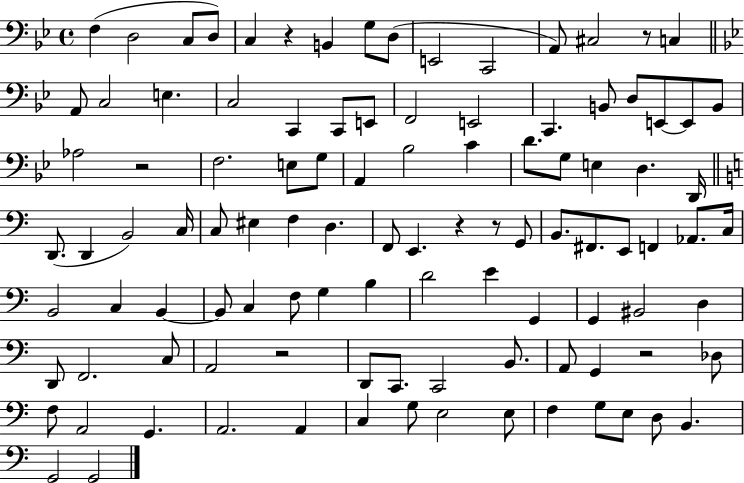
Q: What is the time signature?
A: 4/4